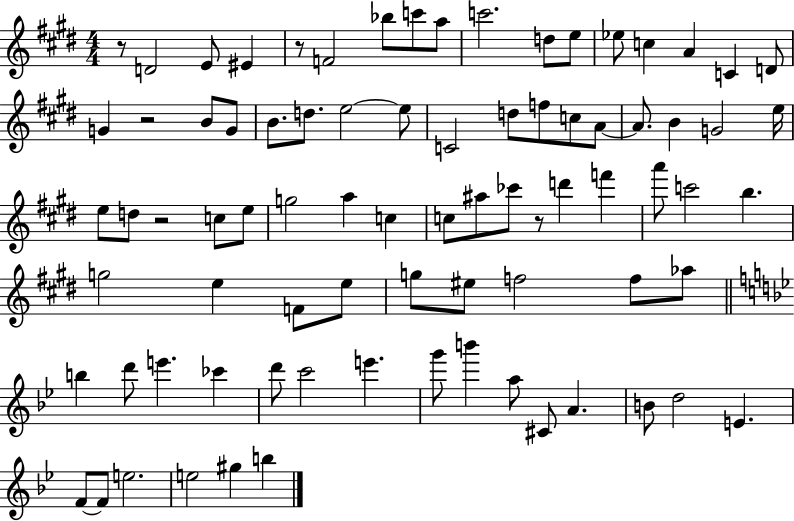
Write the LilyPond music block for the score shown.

{
  \clef treble
  \numericTimeSignature
  \time 4/4
  \key e \major
  r8 d'2 e'8 eis'4 | r8 f'2 bes''8 c'''8 a''8 | c'''2. d''8 e''8 | ees''8 c''4 a'4 c'4 d'8 | \break g'4 r2 b'8 g'8 | b'8. d''8. e''2~ e''8 | c'2 d''8 f''8 c''8 a'8~ | a'8. b'4 g'2 e''16 | \break e''8 d''8 r2 c''8 e''8 | g''2 a''4 c''4 | c''8 ais''8 ces'''8 r8 d'''4 f'''4 | a'''8 c'''2 b''4. | \break g''2 e''4 f'8 e''8 | g''8 eis''8 f''2 f''8 aes''8 | \bar "||" \break \key bes \major b''4 d'''8 e'''4. ces'''4 | d'''8 c'''2 e'''4. | g'''8 b'''4 a''8 cis'8 a'4. | b'8 d''2 e'4. | \break f'8~ f'8 e''2. | e''2 gis''4 b''4 | \bar "|."
}